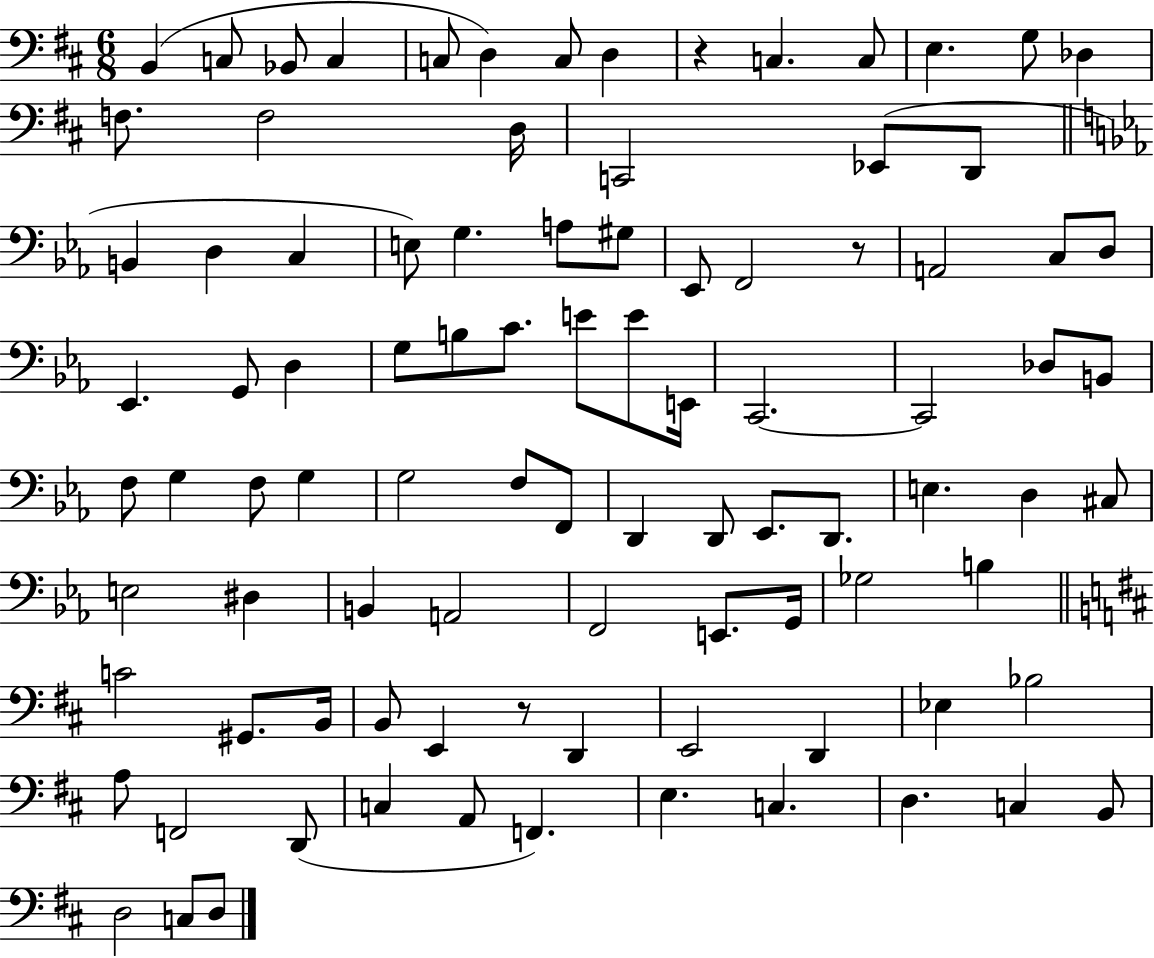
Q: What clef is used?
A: bass